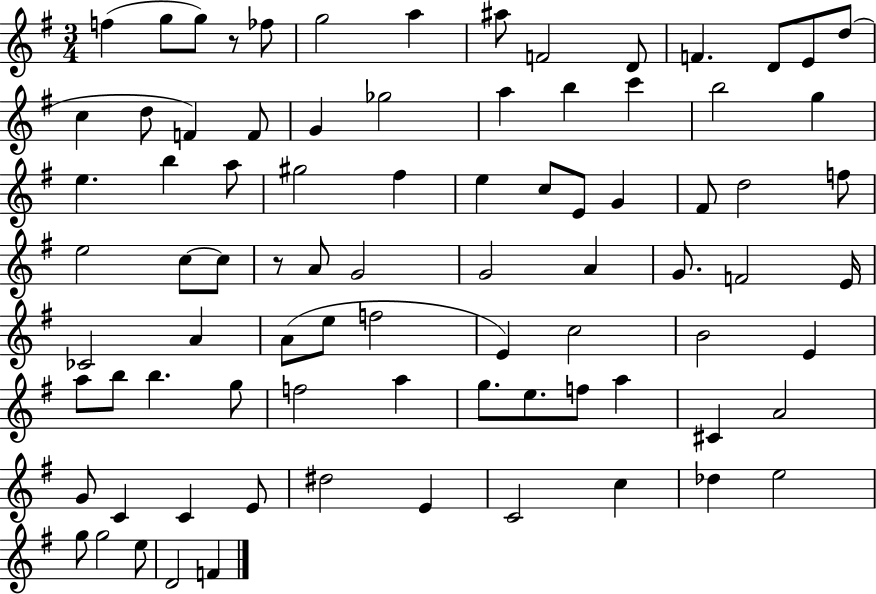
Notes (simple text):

F5/q G5/e G5/e R/e Fb5/e G5/h A5/q A#5/e F4/h D4/e F4/q. D4/e E4/e D5/e C5/q D5/e F4/q F4/e G4/q Gb5/h A5/q B5/q C6/q B5/h G5/q E5/q. B5/q A5/e G#5/h F#5/q E5/q C5/e E4/e G4/q F#4/e D5/h F5/e E5/h C5/e C5/e R/e A4/e G4/h G4/h A4/q G4/e. F4/h E4/s Cb4/h A4/q A4/e E5/e F5/h E4/q C5/h B4/h E4/q A5/e B5/e B5/q. G5/e F5/h A5/q G5/e. E5/e. F5/e A5/q C#4/q A4/h G4/e C4/q C4/q E4/e D#5/h E4/q C4/h C5/q Db5/q E5/h G5/e G5/h E5/e D4/h F4/q